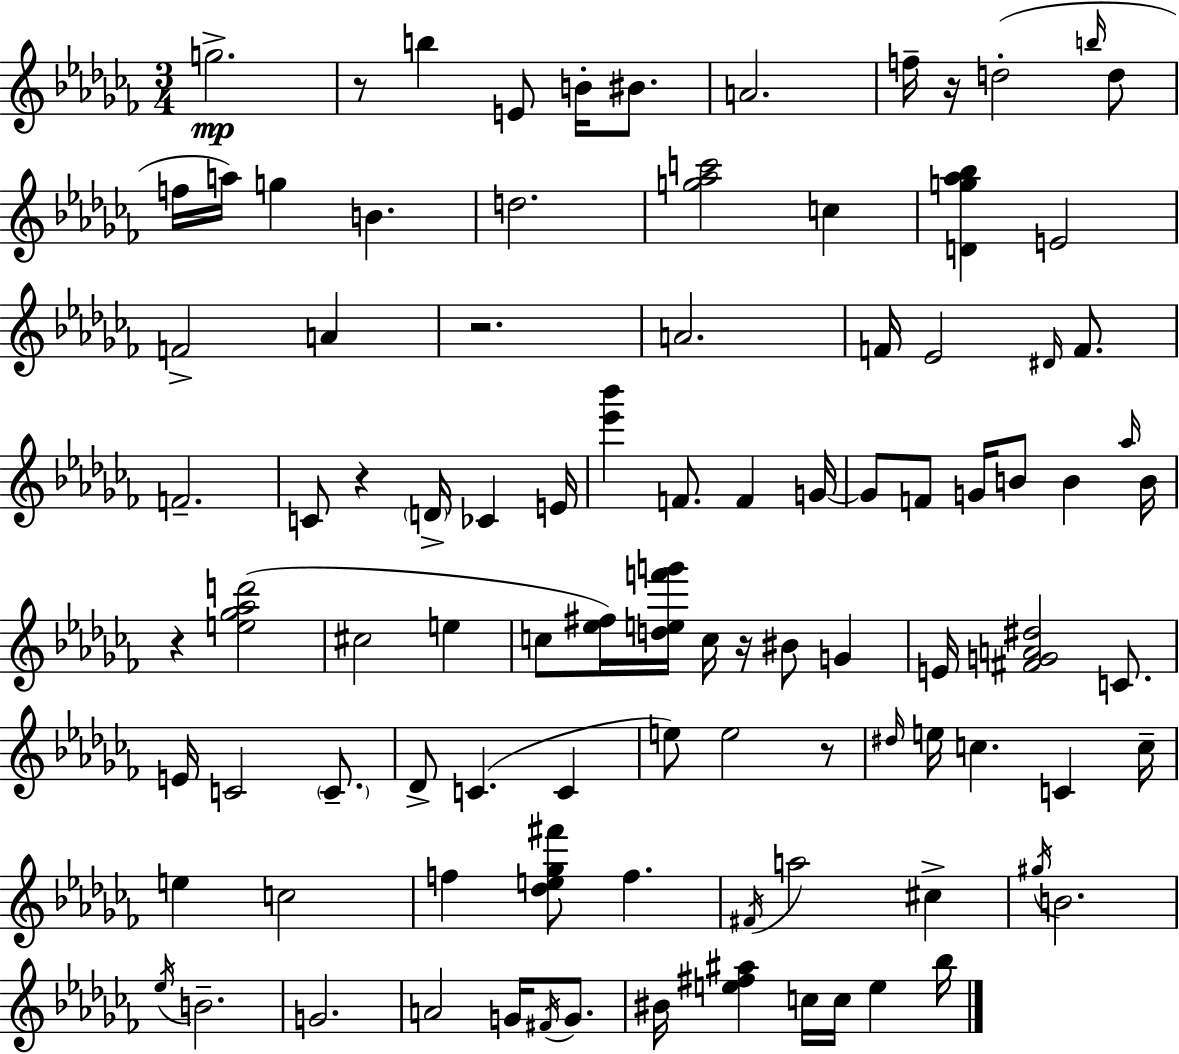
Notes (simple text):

G5/h. R/e B5/q E4/e B4/s B#4/e. A4/h. F5/s R/s D5/h {B5/s} D5/e F5/s A5/s G5/q B4/q. D5/h. [G5,Ab5,C6]/h C5/q [D4,G5,Ab5,Bb5]/q E4/h F4/h A4/q R/h. A4/h. F4/s Eb4/h {D#4/s} F4/e. F4/h. C4/e R/q D4/s Cb4/q E4/s [Eb6,Bb6]/q F4/e. F4/q G4/s G4/e F4/e G4/s B4/e B4/q {Ab5/s} B4/s R/q [E5,Gb5,Ab5,D6]/h C#5/h E5/q C5/e [Eb5,F#5]/s [D5,E5,F6,G6]/s C5/s R/s B#4/e G4/q E4/s [F#4,G4,A4,D#5]/h C4/e. E4/s C4/h C4/e. Db4/e C4/q. C4/q E5/e E5/h R/e {D#5/s} E5/s C5/q. C4/q C5/s E5/q C5/h F5/q [Db5,E5,Gb5,F#6]/e F5/q. {F#4/s} A5/h C#5/q {G#5/s} B4/h. {Eb5/s} B4/h. G4/h. A4/h G4/s {F#4/s} G4/e. B#4/s [E5,F#5,A#5]/q C5/s C5/s E5/q Bb5/s